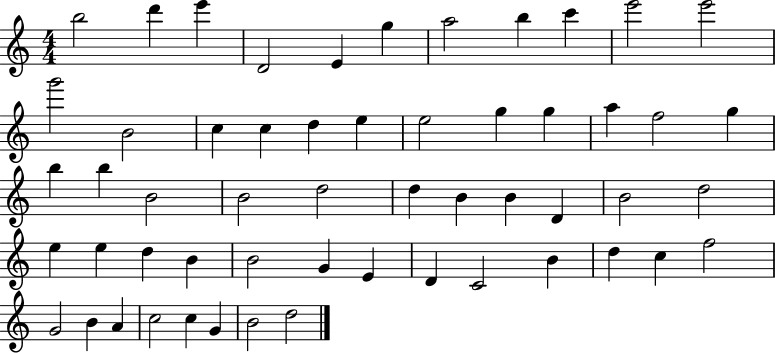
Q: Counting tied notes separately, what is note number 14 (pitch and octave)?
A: C5